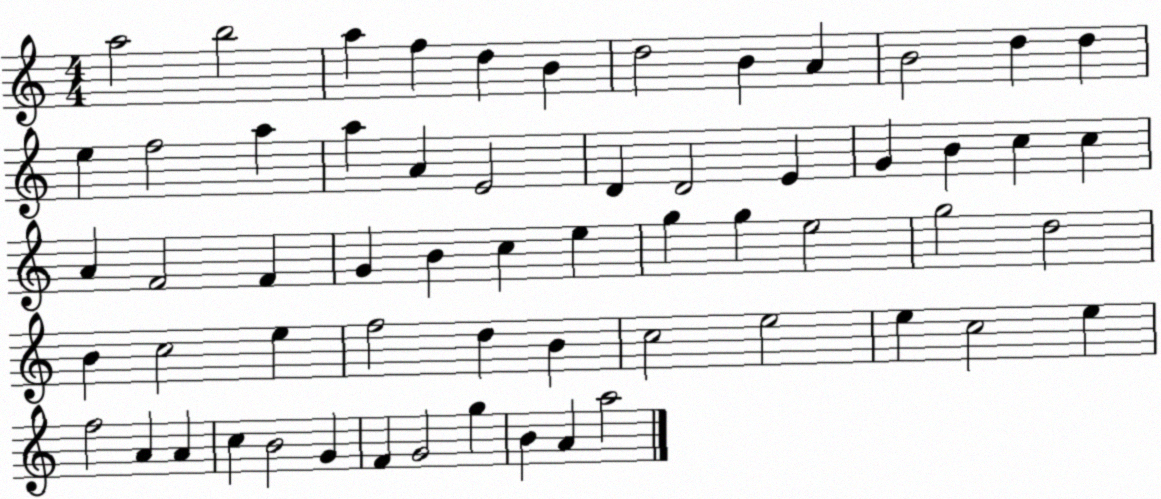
X:1
T:
M:4/4
L:1/8
K:C
a4 b4 | a2 f2 d2 B2 | d4 B2 A2 | B4 d2 d2 |
e2 f4 a2 | a2 A2 E4 | D2 D4 E2 | G2 B2 c2 c2 |
A2 F4 F2 | G2 B2 c2 e2 | g2 g2 e4 | g4 d4 |
B2 c4 e2 | f4 d2 B2 | c4 e4 | e2 c4 e2 |
f4 A2 A2 | c2 B4 G2 | F2 G4 g2 | B2 A2 a4 |]